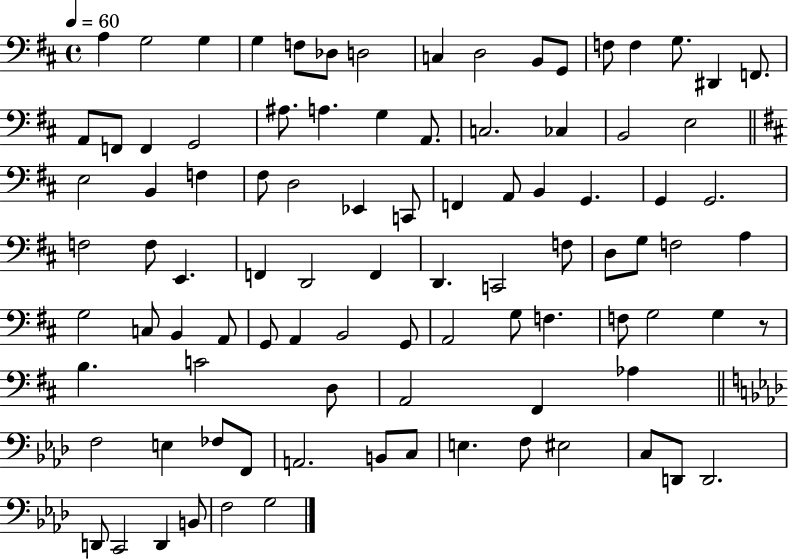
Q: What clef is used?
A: bass